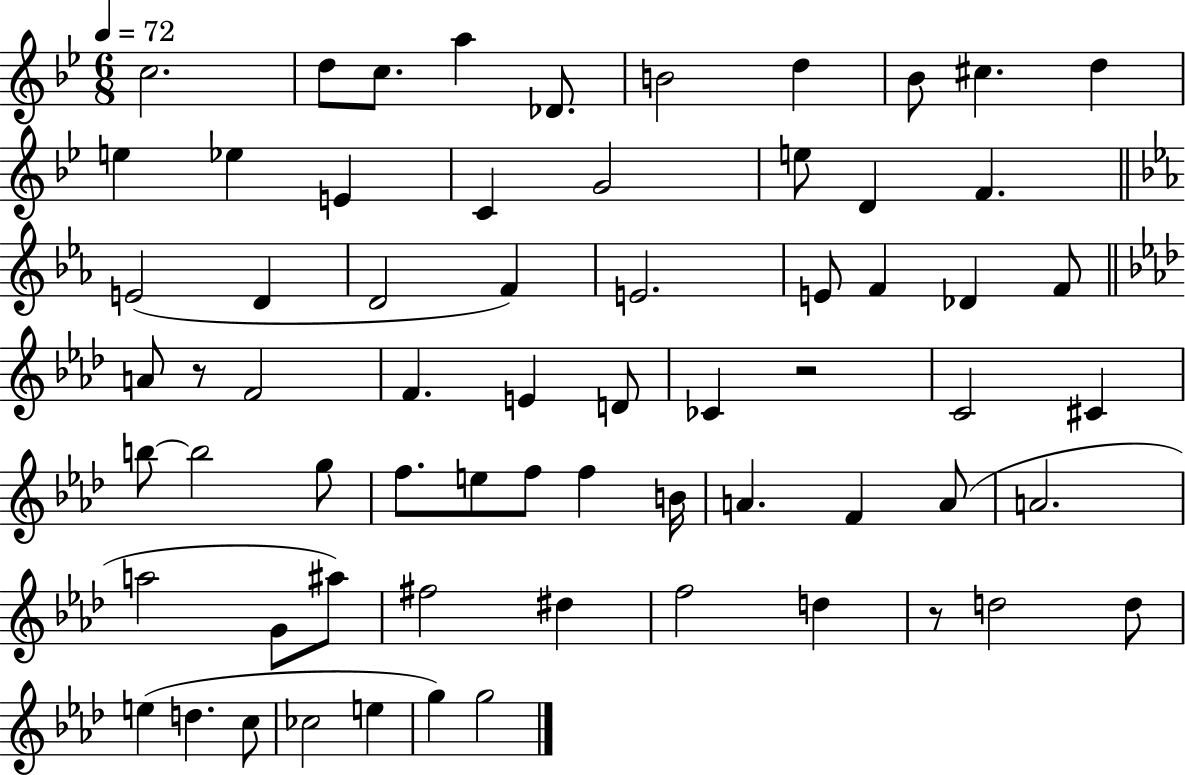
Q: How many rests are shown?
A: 3